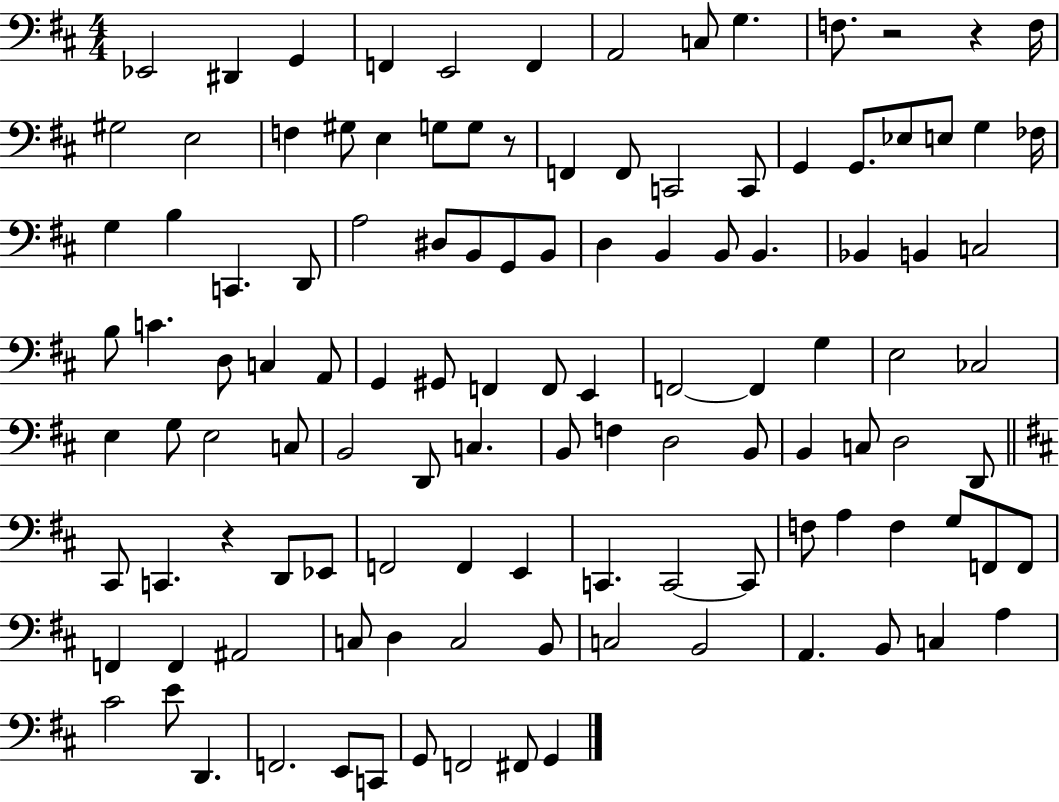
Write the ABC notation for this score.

X:1
T:
M:4/4
L:1/8
K:D clef=bass
_E,,4 ^D,,2 G,,2 | =F,,2 E,,4 =F,,2 | A,,4 =C, G,3 | =F,3/2 z4 z2 =F,/2 |
^G,4 E,4 | =F,2 ^G, E,2 =G, =G, z | =F,,2 =F,, =C,,4 =C,, | G,,2 G,,3/2 _E, =E, G,2 _F,/2 |
G,2 B,2 =C,,3 D,, | A,4 ^D, B,, G,, B,, | D,2 B,,2 B,, B,,3 | _B,,2 =B,,2 =C,4 |
B, =C3 D, =C,2 A,, | G,,2 ^G,, =F,,2 =F,, E,,2 | =F,,4- =F,,2 G,2 | E,4 _C,4 |
E,2 G, E,4 =C, | B,,4 D,, =C,3 | B,, =F,2 D,4 B,, | B,,2 =C, D,4 D,, ||
K:D clef=bass
C,, =C,,3 z2 D,, _E,, | =F,,4 =F,,2 E,,2 | =C,,3 =C,,4- =C,, | =F, A,2 =F,2 G, =F,, =F,, |
=F,,2 =F,,2 ^A,,4 | =C, D,2 =C,4 B,, | =C,4 B,,4 | A,,3 B,, =C,2 A,2 |
C4 E D,,3 | =F,,6 E,, =C,, | G,, =F,,4 ^F,, G,,2 |]